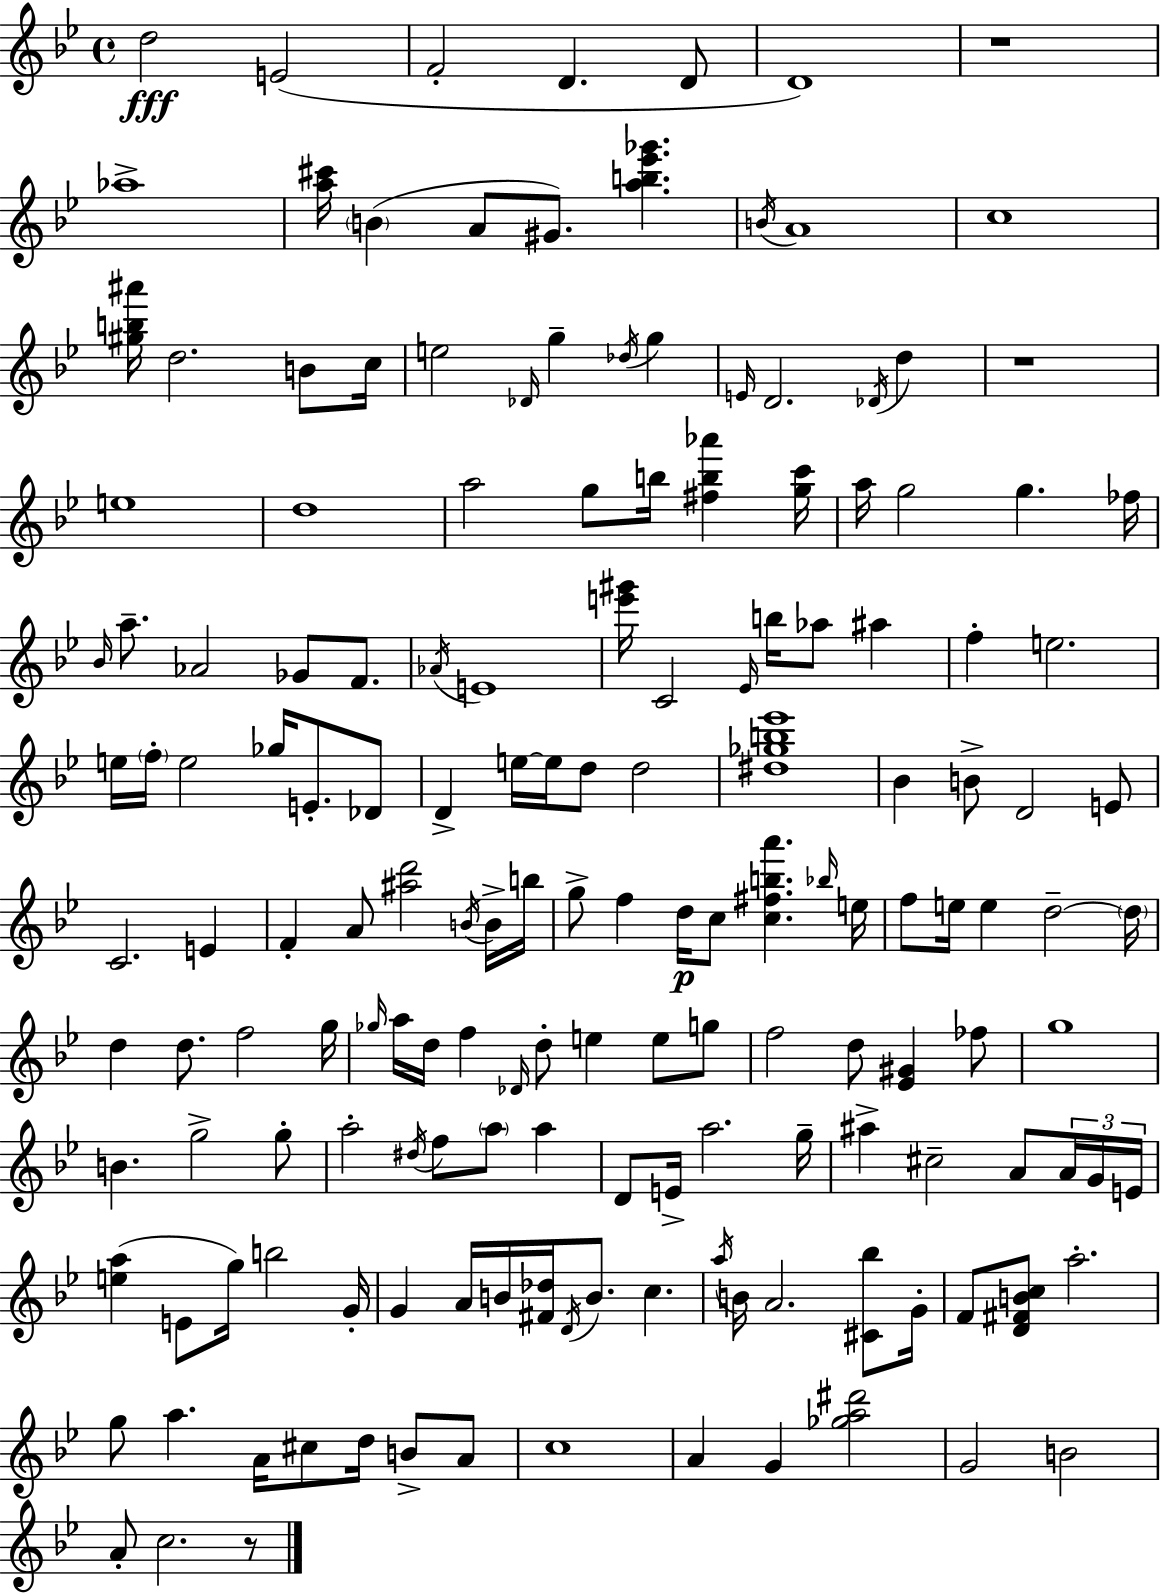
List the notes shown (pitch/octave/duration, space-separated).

D5/h E4/h F4/h D4/q. D4/e D4/w R/w Ab5/w [A5,C#6]/s B4/q A4/e G#4/e. [A5,B5,Eb6,Gb6]/q. {B4/s} A4/w C5/w [G#5,B5,A#6]/s D5/h. B4/e C5/s E5/h {Db4/s} G5/q {Db5/s} G5/q {E4/s} D4/h. {Db4/s} D5/q R/w E5/w D5/w A5/h G5/e B5/s [F#5,B5,Ab6]/q [G5,C6]/s A5/s G5/h G5/q. Fb5/s {Bb4/s} A5/e. Ab4/h Gb4/e F4/e. {Ab4/s} E4/w [E6,G#6]/s C4/h {Eb4/s} B5/s Ab5/e A#5/q F5/q E5/h. E5/s F5/s E5/h Gb5/s E4/e. Db4/e D4/q E5/s E5/s D5/e D5/h [D#5,Gb5,B5,Eb6]/w Bb4/q B4/e D4/h E4/e C4/h. E4/q F4/q A4/e [A#5,D6]/h {B4/s} B4/s B5/s G5/e F5/q D5/s C5/e [C5,F#5,B5,A6]/q. {Bb5/s} E5/s F5/e E5/s E5/q D5/h D5/s D5/q D5/e. F5/h G5/s {Gb5/s} A5/s D5/s F5/q {Db4/s} D5/e E5/q E5/e G5/e F5/h D5/e [Eb4,G#4]/q Fb5/e G5/w B4/q. G5/h G5/e A5/h {D#5/s} F5/e A5/e A5/q D4/e E4/s A5/h. G5/s A#5/q C#5/h A4/e 3(A4/s G4/s E4/s) [E5,A5]/q E4/e G5/s B5/h G4/s G4/q A4/s B4/s [F#4,Db5]/s {D4/s} B4/e. C5/q. {A5/s} B4/s A4/h. [C#4,Bb5]/e G4/s F4/e [D4,F#4,B4,C5]/e A5/h. G5/e A5/q. A4/s C#5/e D5/s B4/e A4/e C5/w A4/q G4/q [Gb5,A5,D#6]/h G4/h B4/h A4/e C5/h. R/e